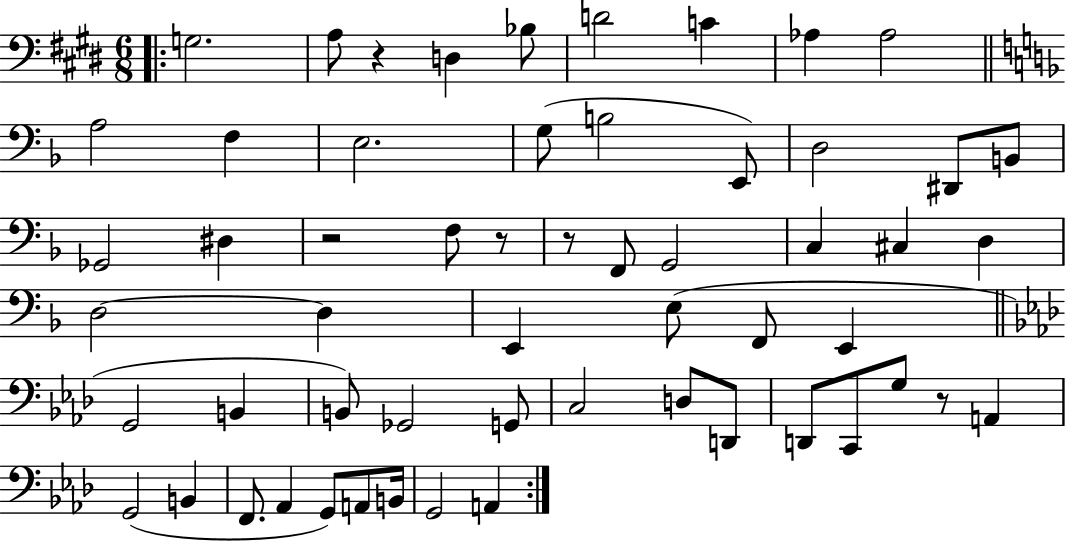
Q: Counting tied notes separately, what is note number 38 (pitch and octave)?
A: D3